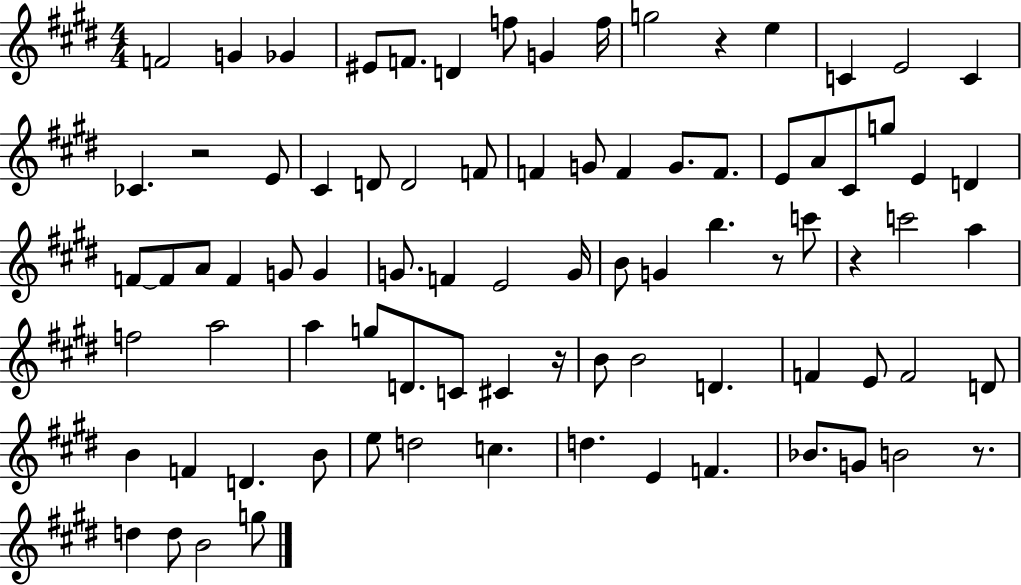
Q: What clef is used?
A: treble